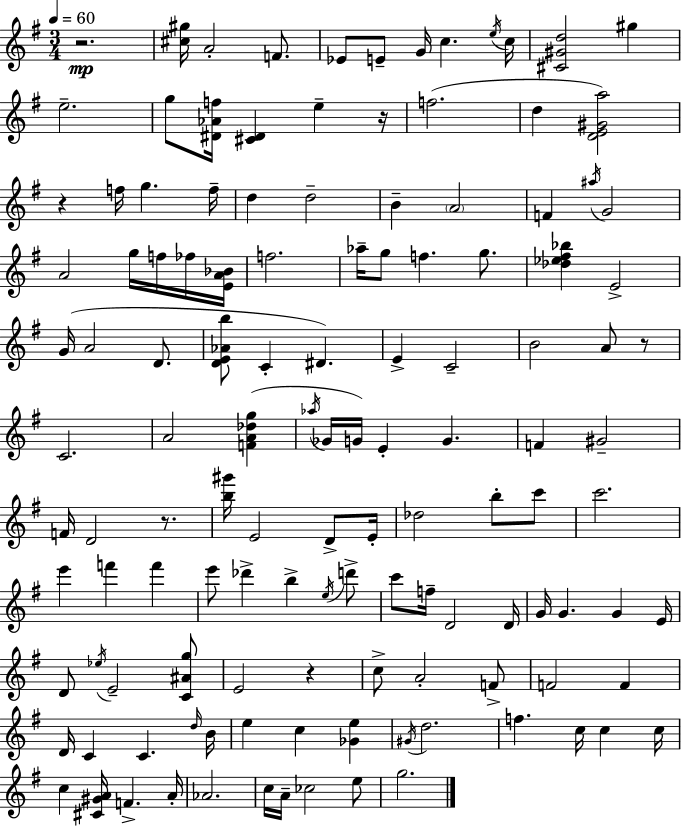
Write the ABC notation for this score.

X:1
T:
M:3/4
L:1/8
Q:1/4=60
K:Em
!mp!z6 | [^c^g]/2 .A4 =F3/2 | _E !tenuto!=E G/2 c3 {/=e/2} c/2 | [^C^Gd]4 ^g2 |
!tenuto!e6 | g [^D_A=f]/2 [^C^D]2 !tenuto!e2 z/2 | (=f6 | d2 [DE^Ga]4) |
z2 =f/2 g3 !tenuto!=f/2 | d2 !tenuto!d4 | !tenuto!B2 A4 | =F2 {/^a/2} G4 |
A4 g/2 =f/2 _f/2 [EA_B]/2 | =f6 | !tenuto!_a/2 g =f3 g3/2 | [_d_ef_b]2 !accent!=E4 |
(G/2 A4 D3/2 | [DE_Ab] .C2 ^D3) | !accent!E2 !tenuto!C4 | B4 A z |
C6 | A4 ([=FA_dg]2 | {/_a/2} _G/2 =G/2) .E2 =G3 | =F2 !tenuto!^G4 |
=F/2 D4 z3/2 | [b^g']/2 E4 !accent!D .E/2 | _d4 .b c' | c'6 |
e'2 =f'2 =f'2 | e' !accent!_d'2 !accent!b2 {/e/2} !accent!=d' | c' !tenuto!=f/2 D4 D/2 | G/2 G3 G2 E/2 |
D {/_e/2} !tenuto!=E4 [C^Ag] | E4 z2 | !accent!c .A4 !accent!=F | =F4 =F2 |
D/2 C2 C3 {d/2} B/2 | e2 c2 [_Ge]2 | {/^G/2} d6 | =f3 c/2 c2 c/2 |
c2 [^C^GA]/2 !accent!=F3 .A/2 | _A6 | c/2 !tenuto!A/2 _c4 e | g6 |]